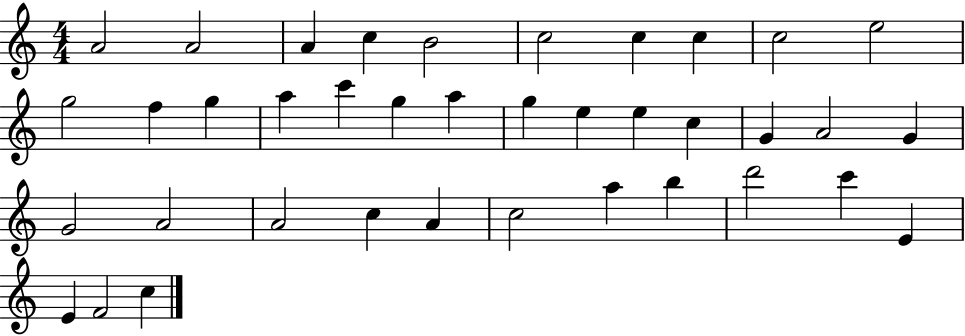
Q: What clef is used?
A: treble